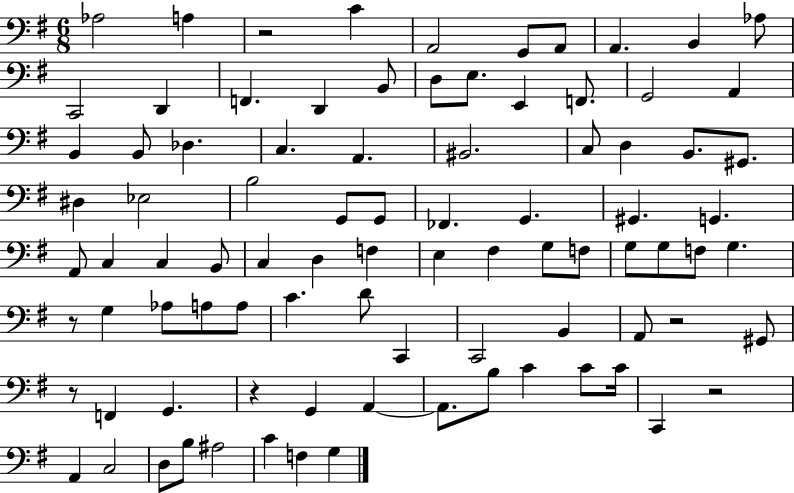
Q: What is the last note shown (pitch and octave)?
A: G3